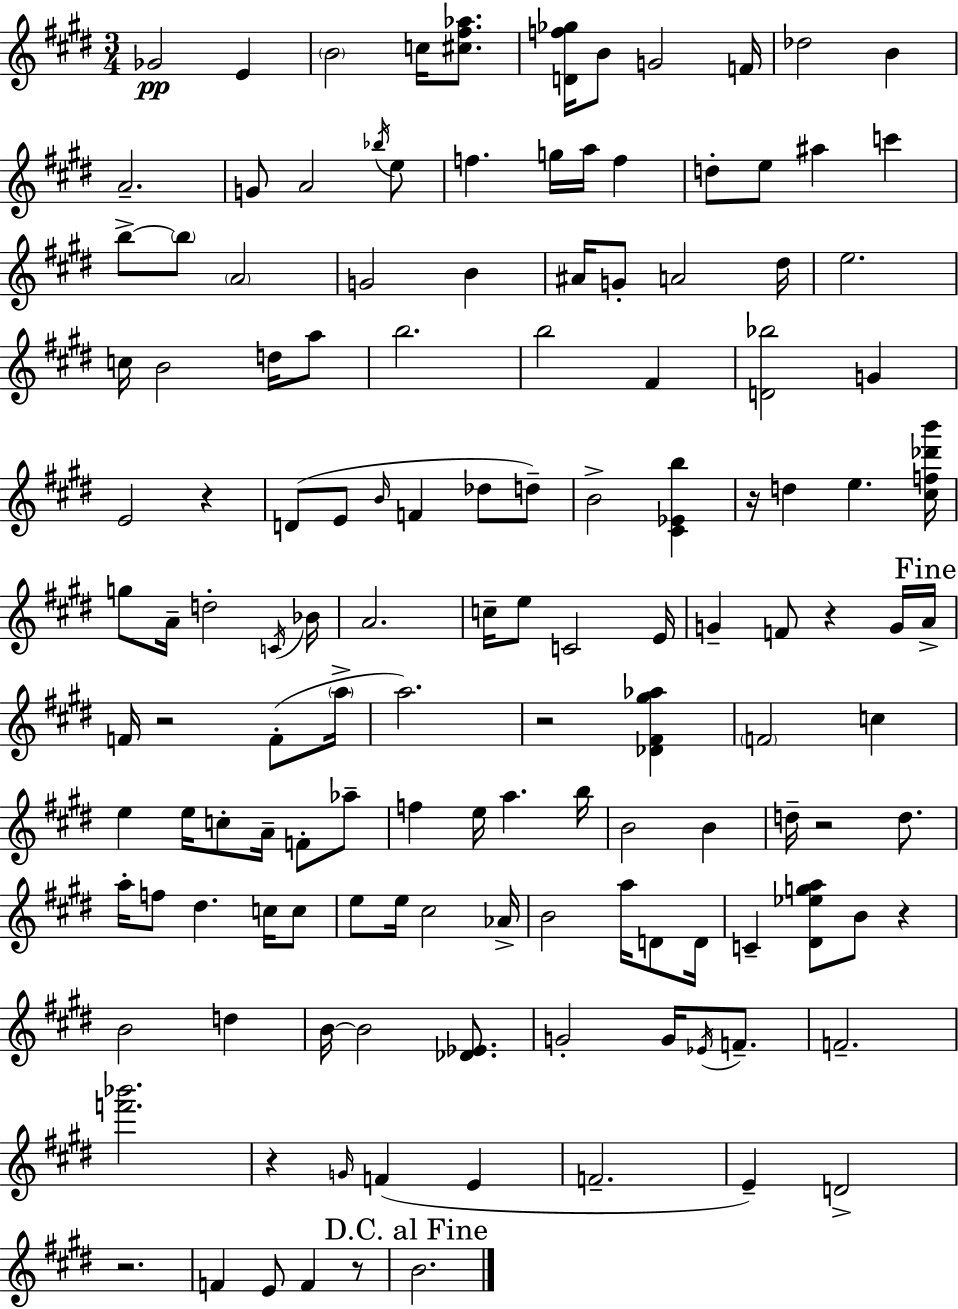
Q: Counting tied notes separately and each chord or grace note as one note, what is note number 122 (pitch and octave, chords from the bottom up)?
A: E4